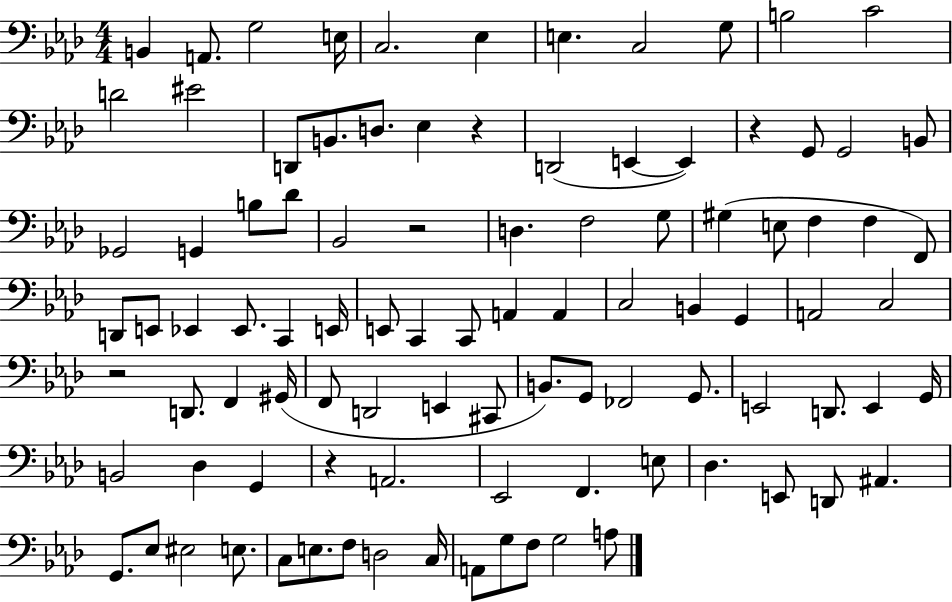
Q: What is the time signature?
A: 4/4